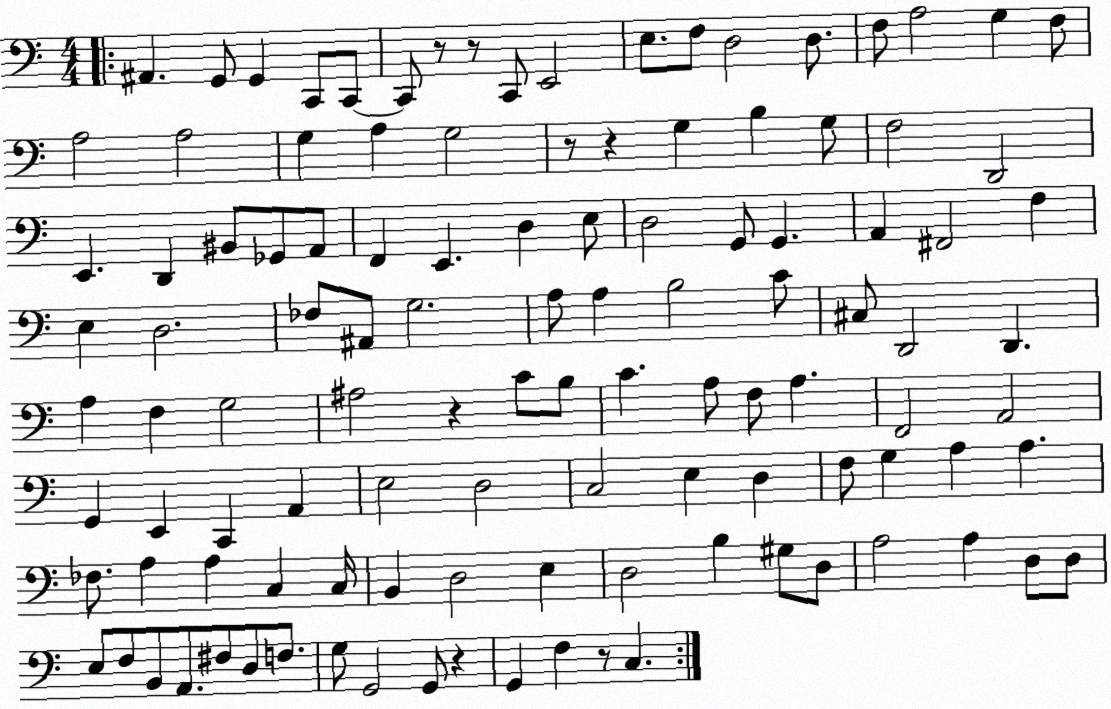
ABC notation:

X:1
T:
M:4/4
L:1/8
K:C clef=bass
|: ^A,,3 G,, G,,2 C,, C,,- | C,, z z C,, E,,4 | E,3/2 F, D,4 D,3/2 | F, A,4 G,2 F, |
A,4 A,4 | G,2 A,2 G,4 | z z2 G,2 B,2 G, | F,4 D,,4 |
E,,3 D,,2 ^B,, _G,, A,, | F,,2 E,,3 D,2 E, | D,4 G,, G,,3 | A,,2 ^F,,4 =F,2 |
E,2 D,6 | _F, ^A,, G,6 | A, A,2 B,4 C | ^C, D,,4 D,,3 |
A,2 F,2 G,4 | ^A,4 z2 C B, | C3 A, F, A,3 | F,,4 A,,4 |
G,,2 E,,2 C,,2 A,,2 | E,4 D,4 | C,4 E,2 D,2 | F, G,2 A,2 A,3 |
_F,3/2 A,2 A,2 C,2 C,/2 | B,,2 D,4 E,2 | D,4 B,2 ^G, D, | A,4 A,2 D, D, |
E, F, B,, A,,3/2 ^F, D, =F,3/2 | G, G,,4 G,, z2 | G,,2 F,2 z C,3 :|